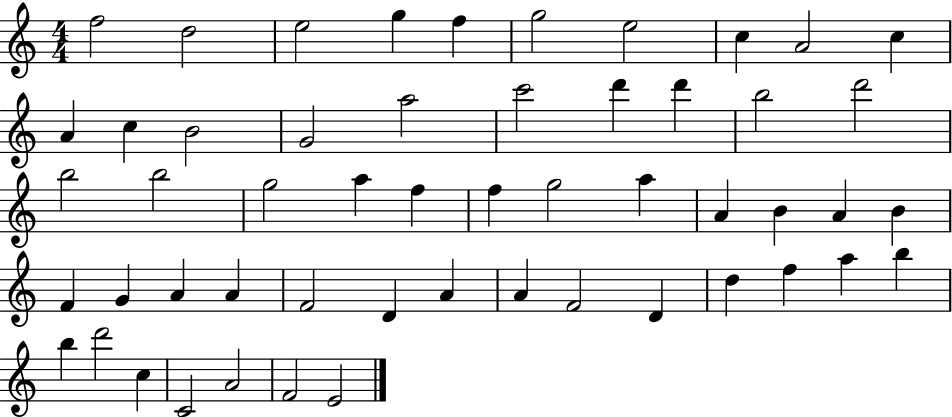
{
  \clef treble
  \numericTimeSignature
  \time 4/4
  \key c \major
  f''2 d''2 | e''2 g''4 f''4 | g''2 e''2 | c''4 a'2 c''4 | \break a'4 c''4 b'2 | g'2 a''2 | c'''2 d'''4 d'''4 | b''2 d'''2 | \break b''2 b''2 | g''2 a''4 f''4 | f''4 g''2 a''4 | a'4 b'4 a'4 b'4 | \break f'4 g'4 a'4 a'4 | f'2 d'4 a'4 | a'4 f'2 d'4 | d''4 f''4 a''4 b''4 | \break b''4 d'''2 c''4 | c'2 a'2 | f'2 e'2 | \bar "|."
}